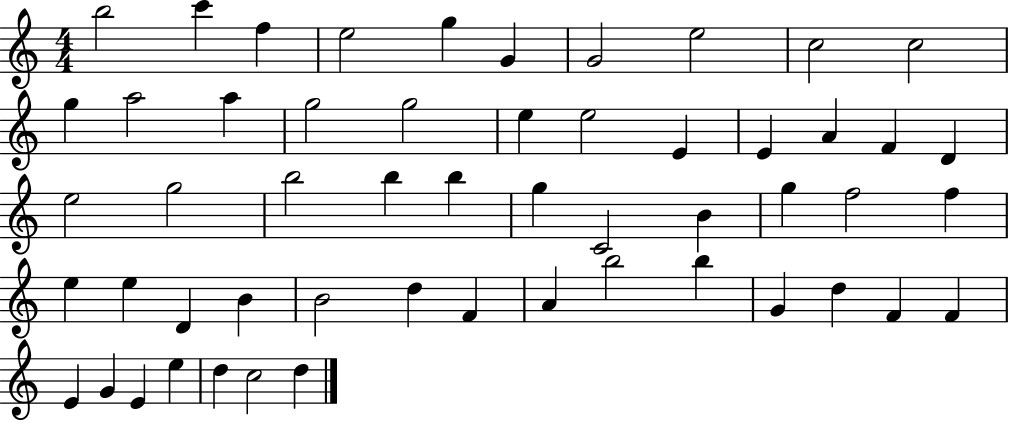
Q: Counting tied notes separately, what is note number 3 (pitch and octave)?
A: F5